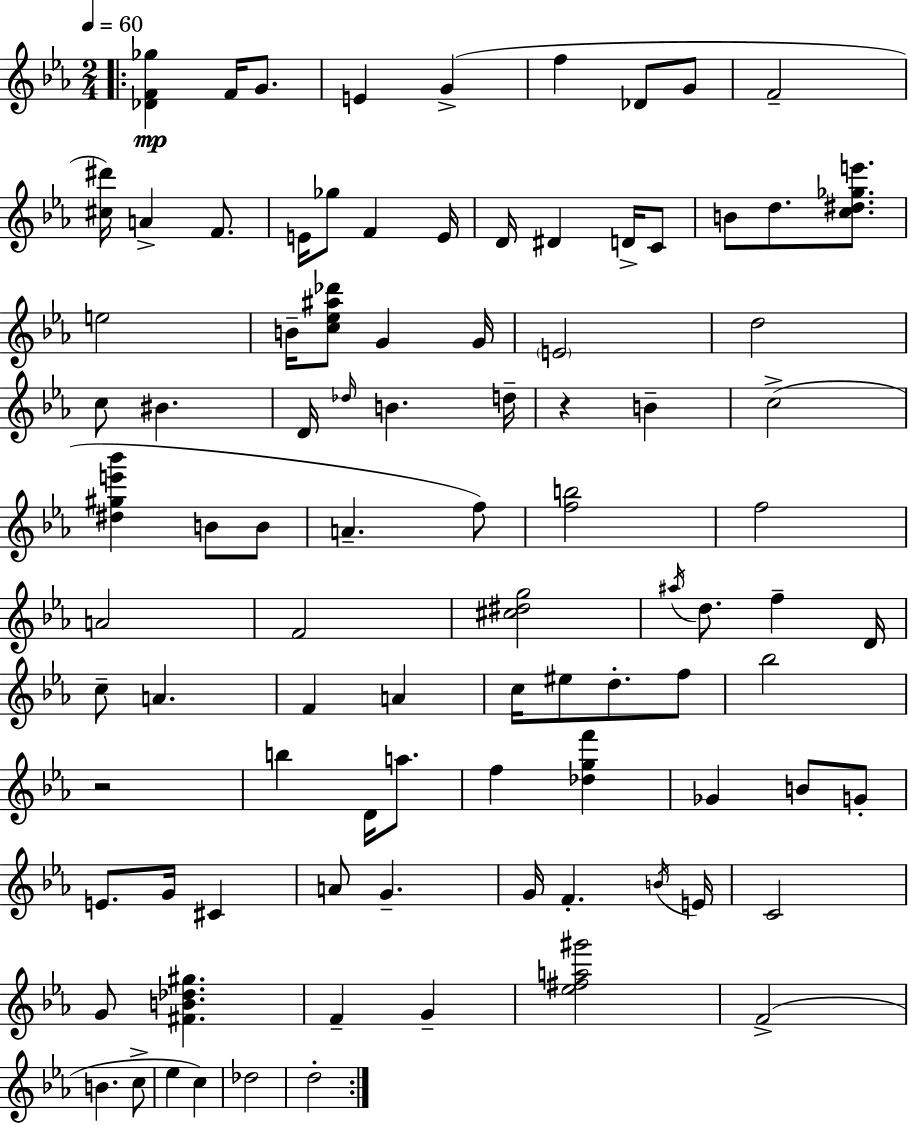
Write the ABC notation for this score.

X:1
T:
M:2/4
L:1/8
Q:1/4=60
K:Eb
|: !mp![_DF_g]2 F/2 =G3/2 | =E2 (!accent!G2 | f2 _D G | !tenuto!F4 |
[^c^d']/2) !accent!=A2 F3/2 | =E/2 _g F2 =E/2 | D/2 ^D2 !accent!=D/2 C | =B d3/2 [c^d_g=e']3/2 |
=e4 | !tenuto!=B/2 [ce^a_d'] G2 G/2 | =E4 | d4 |
c ^B3 | D/2 {_d/2} =B3 !tenuto!=d/2 | z2 !tenuto!=B2 | (!accent!c4 |
[^d^g=e'b']2 =B =B | !tenuto!=A3 f) | [f=b]4 | f4 |
=A4 | F4 | [^c^dg]4 | {/^a/2} d3/2 !tenuto!f2 D/2 |
!tenuto!c =A3 | F2 =A2 | c/2 ^e .d3/2 f | b4 |
z4 | =b2 D/2 =a3/2 | f2 [_dgf']2 | _G2 =B .=G |
=E3/2 G/2 ^C2 | =A !tenuto!G3 | G/2 .F3 {/=B/2} =E/2 | C4 |
G [^F=B_d^g]3 | !tenuto!F2 !tenuto!G2 | [e^f=a^g']4 | (!accent!F4 |
=B3 !accent!c | e2 c2) | _d4 | .d4 :|